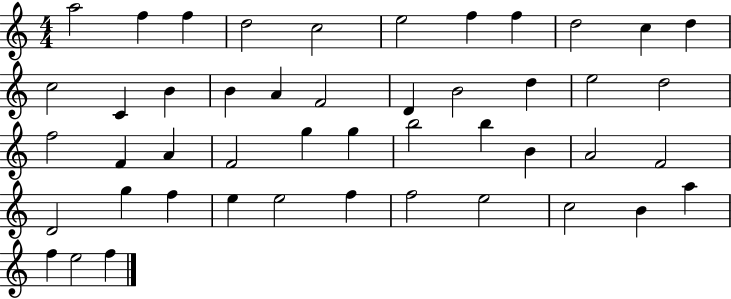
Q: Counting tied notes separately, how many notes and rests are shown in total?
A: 47